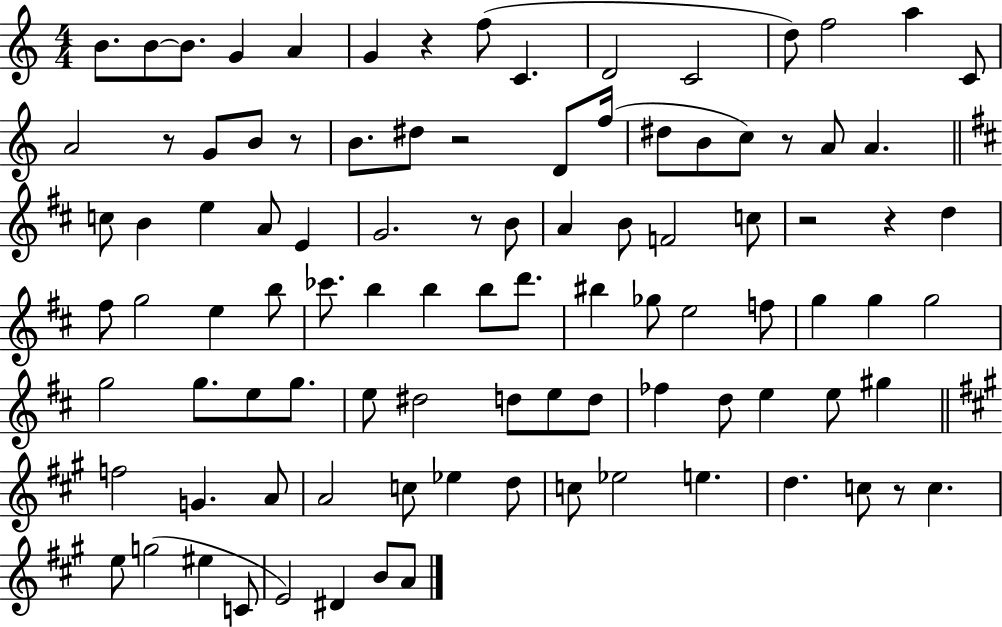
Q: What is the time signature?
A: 4/4